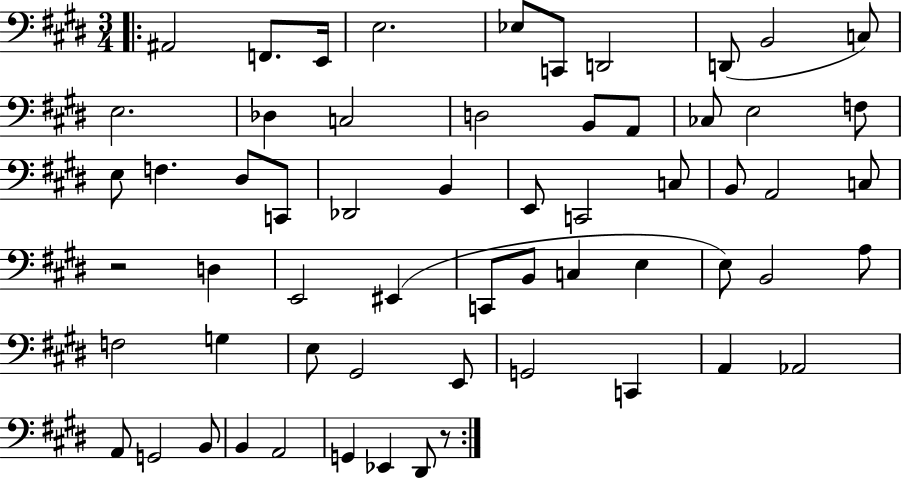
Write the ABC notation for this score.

X:1
T:
M:3/4
L:1/8
K:E clef=bass
|: ^A,,4 =F,,3/2 E,,/2 | E,6 | _E, =C,, =D,,4 | (=D,, B,,4 =C,) |
E,6 | _D,2 =C,4 | =D,4 B,, A,, | _C, E,4 =F, |
E, =F,3 D, =C,, | _D,,4 B,,2 | E,, =C,,4 =C, | B,, A,,4 =C, |
z4 =D,2 | E,,4 (^E,,2 | =C,, B,, =C,2 E,2 | E,) B,,4 A, |
=F,4 =G,2 | E, G,,4 E,, | =G,,4 =C,,2 | A,,2 _A,,4 |
A,, =G,,4 B,, | B,,2 A,,4 | =G,,2 _E,,2 D,, z :|